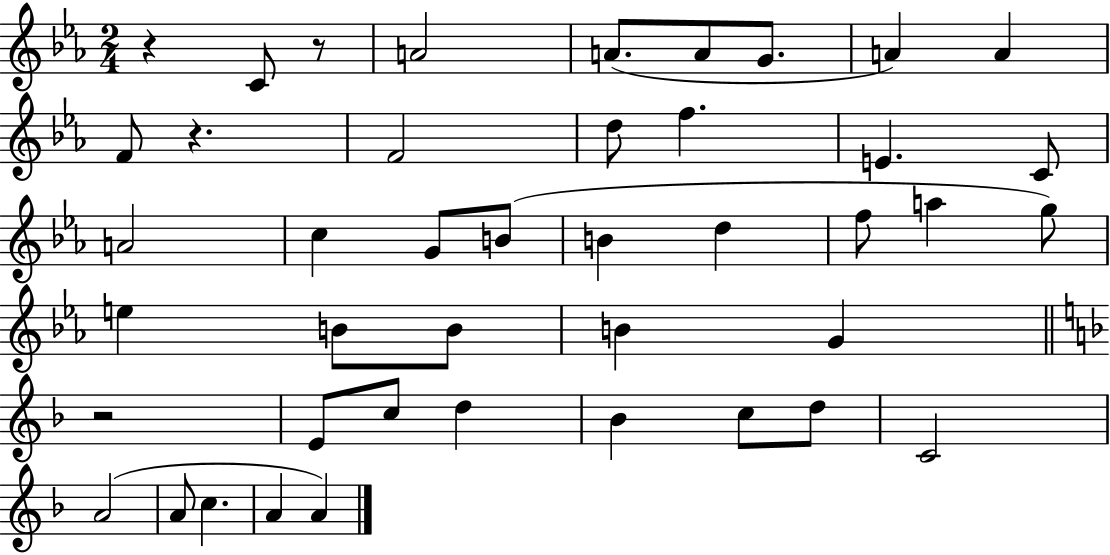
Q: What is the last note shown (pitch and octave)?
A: A4